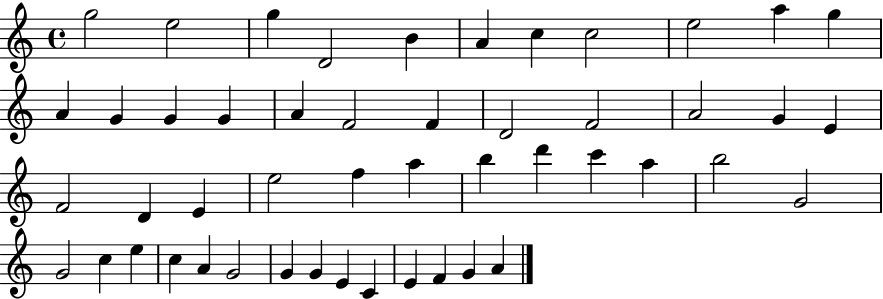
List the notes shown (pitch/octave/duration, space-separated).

G5/h E5/h G5/q D4/h B4/q A4/q C5/q C5/h E5/h A5/q G5/q A4/q G4/q G4/q G4/q A4/q F4/h F4/q D4/h F4/h A4/h G4/q E4/q F4/h D4/q E4/q E5/h F5/q A5/q B5/q D6/q C6/q A5/q B5/h G4/h G4/h C5/q E5/q C5/q A4/q G4/h G4/q G4/q E4/q C4/q E4/q F4/q G4/q A4/q